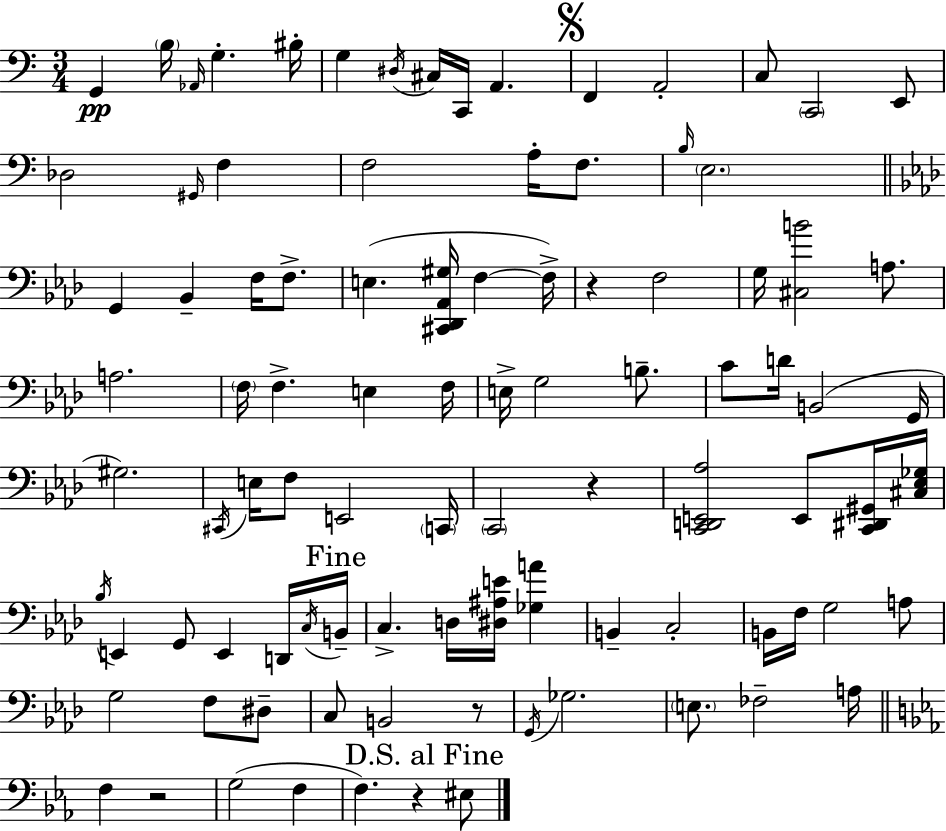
G2/q B3/s {Ab2/s} G3/q. B#3/s G3/q {D#3/s} C#3/s C2/s A2/q. F2/q A2/h C3/e C2/h E2/e Db3/h {G#2/s} F3/q F3/h A3/s F3/e. {B3/s} E3/h. G2/q Bb2/q F3/s F3/e. E3/q. [C#2,Db2,Ab2,G#3]/s F3/q F3/s R/q F3/h G3/s [C#3,B4]/h A3/e. A3/h. F3/s F3/q. E3/q F3/s E3/s G3/h B3/e. C4/e D4/s B2/h G2/s G#3/h. {C#2/s} E3/s F3/e E2/h C2/s C2/h R/q [C2,D2,E2,Ab3]/h E2/e [C2,D#2,G#2]/s [C#3,Eb3,Gb3]/s {Bb3/s} E2/q G2/e E2/q D2/s {C3/s} B2/s C3/q. D3/s [D#3,A#3,E4]/s [Gb3,A4]/q B2/q C3/h B2/s F3/s G3/h A3/e G3/h F3/e D#3/e C3/e B2/h R/e {G2/s} Gb3/h. E3/e. Fb3/h A3/s F3/q R/h G3/h F3/q F3/q. R/q E#3/e